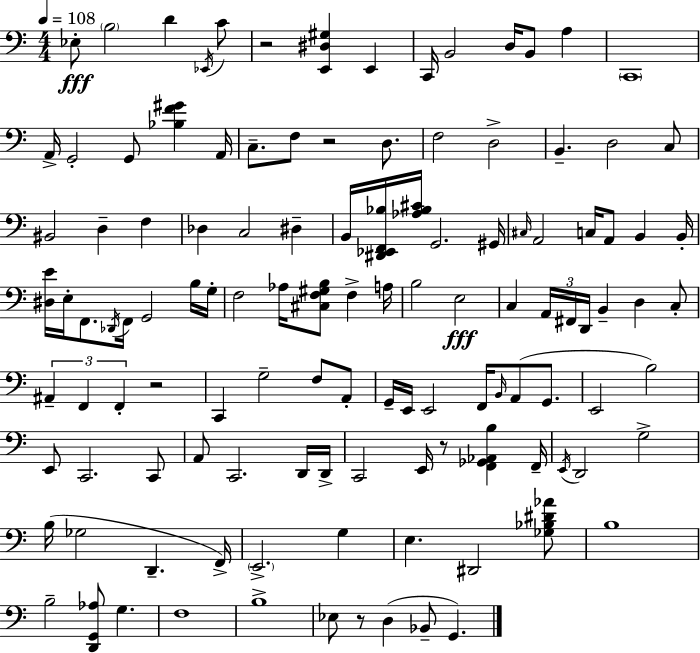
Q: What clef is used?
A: bass